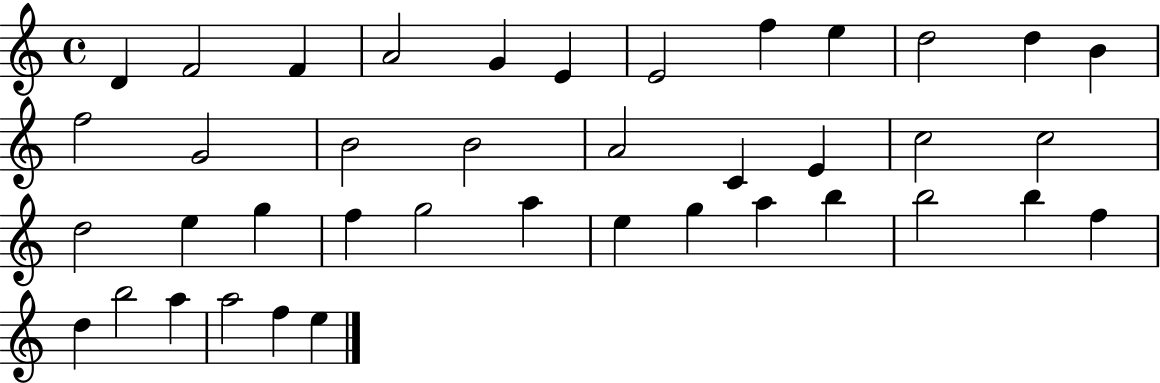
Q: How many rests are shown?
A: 0